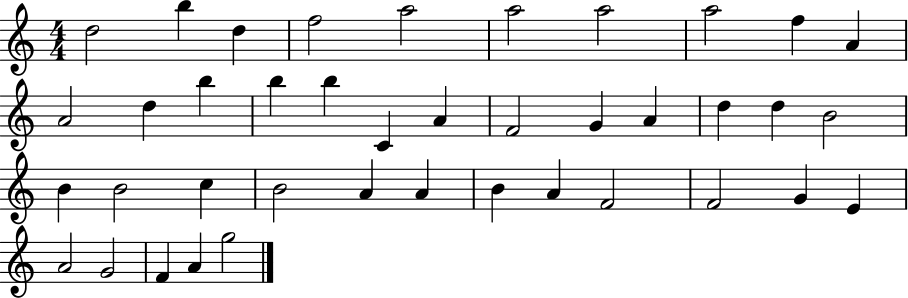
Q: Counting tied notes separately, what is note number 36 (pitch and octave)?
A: A4